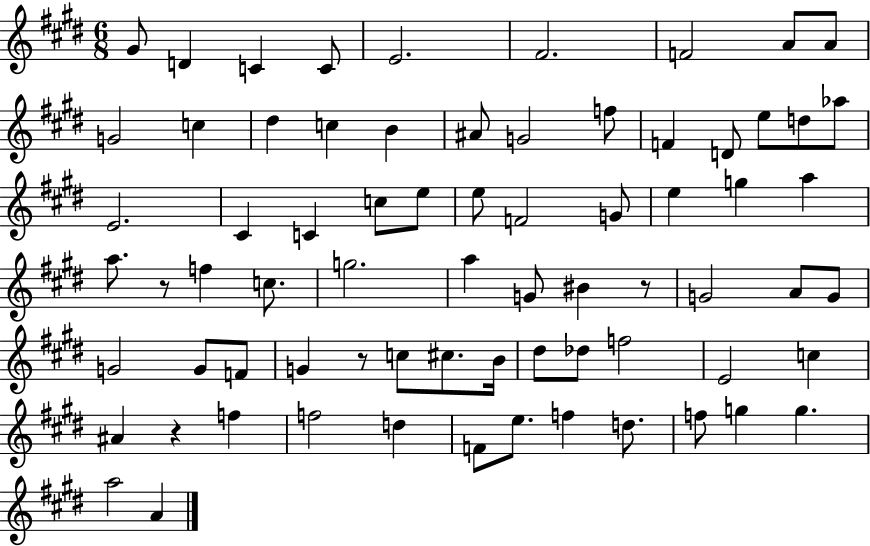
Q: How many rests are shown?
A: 4